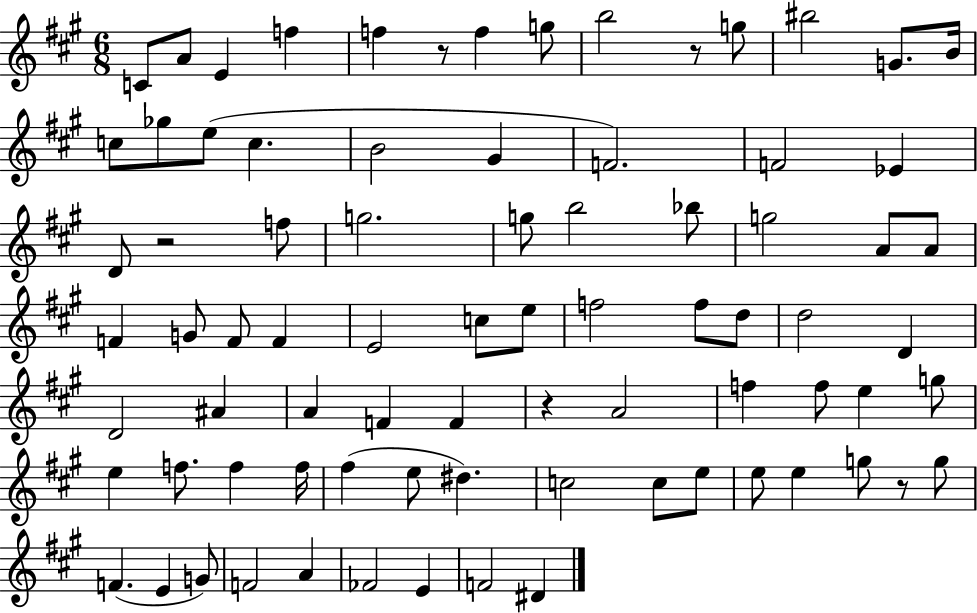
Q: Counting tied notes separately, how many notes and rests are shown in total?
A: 80